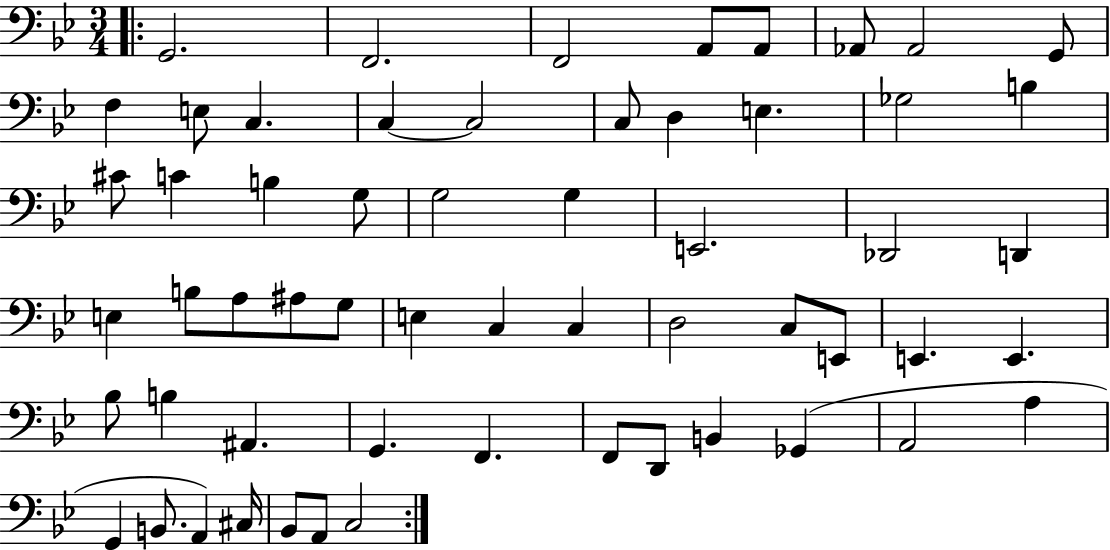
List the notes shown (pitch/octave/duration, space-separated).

G2/h. F2/h. F2/h A2/e A2/e Ab2/e Ab2/h G2/e F3/q E3/e C3/q. C3/q C3/h C3/e D3/q E3/q. Gb3/h B3/q C#4/e C4/q B3/q G3/e G3/h G3/q E2/h. Db2/h D2/q E3/q B3/e A3/e A#3/e G3/e E3/q C3/q C3/q D3/h C3/e E2/e E2/q. E2/q. Bb3/e B3/q A#2/q. G2/q. F2/q. F2/e D2/e B2/q Gb2/q A2/h A3/q G2/q B2/e. A2/q C#3/s Bb2/e A2/e C3/h